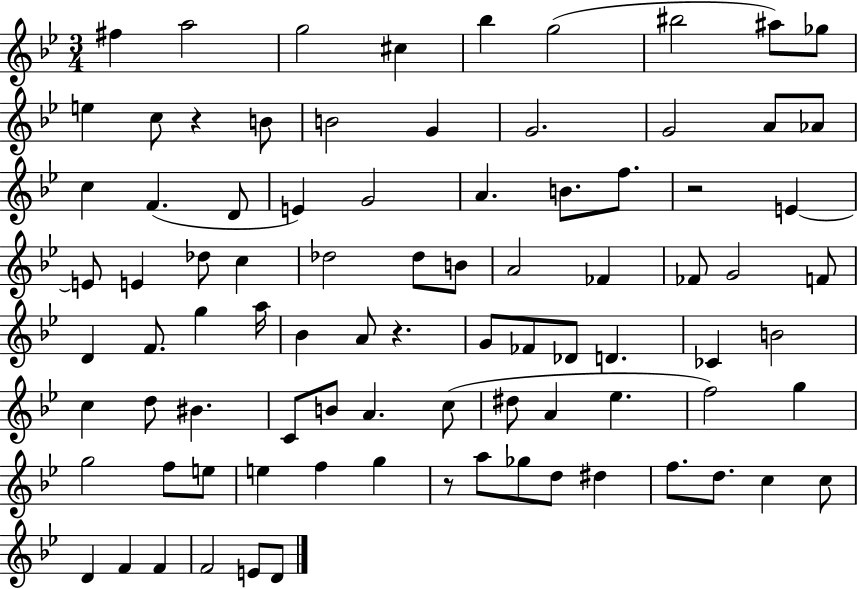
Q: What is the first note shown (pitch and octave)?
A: F#5